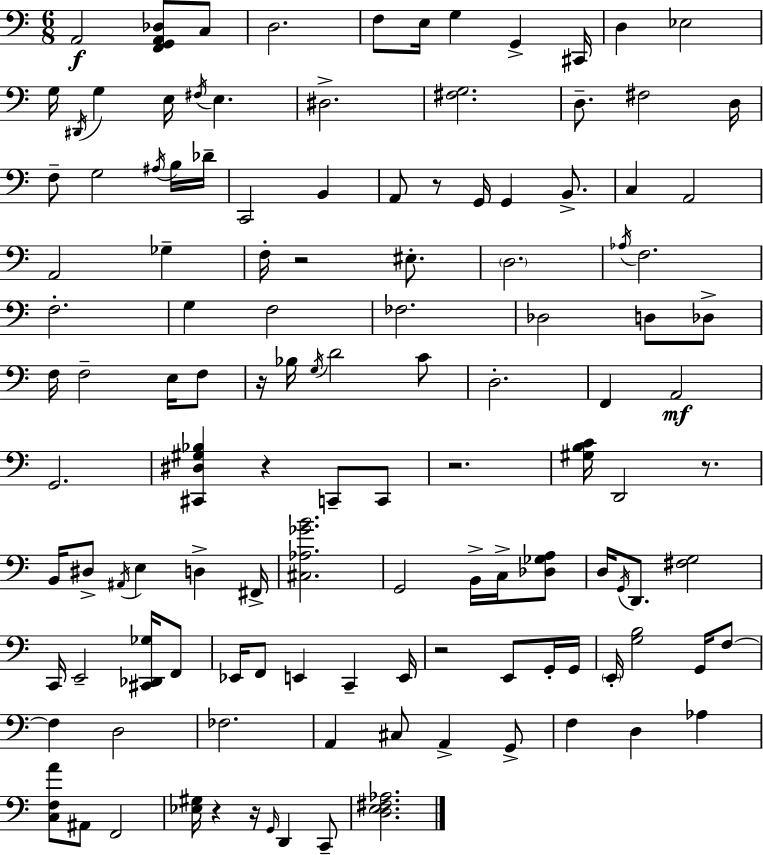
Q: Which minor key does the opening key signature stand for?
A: A minor